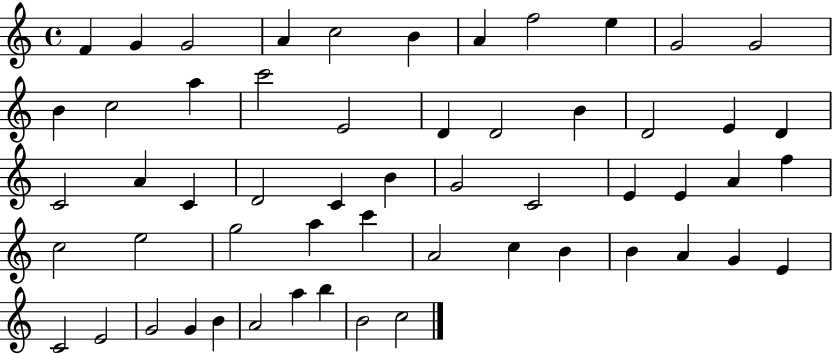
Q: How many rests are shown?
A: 0